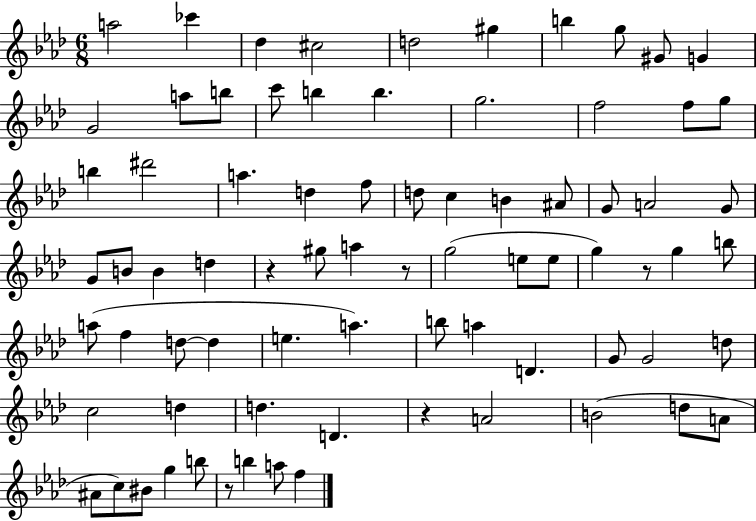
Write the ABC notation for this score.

X:1
T:
M:6/8
L:1/8
K:Ab
=a4 _c'2 | d2 ^c4 | =d4 ^g2 | =b2 g ^G =G2 |
G4 =a =b | c' =b2 =b3 | g6 | f4 f g |
=b2 ^d'4 | =a3 =d2 f | =d c2 =B2 ^A | G =A4 G |
G =B =B2 =d2 | z2 ^g =a2 z | (g4 =e =e | g2) z g2 =b |
(=a f2 =d- =d2 | =e3 =a3) | =b =a2 =D3 | G G4 =d |
c4 =d2 | =d3 =D3 | z2 =A4 | (=B4 =d =A |
^A c) ^B g2 =b | z =b2 =a f2 |]